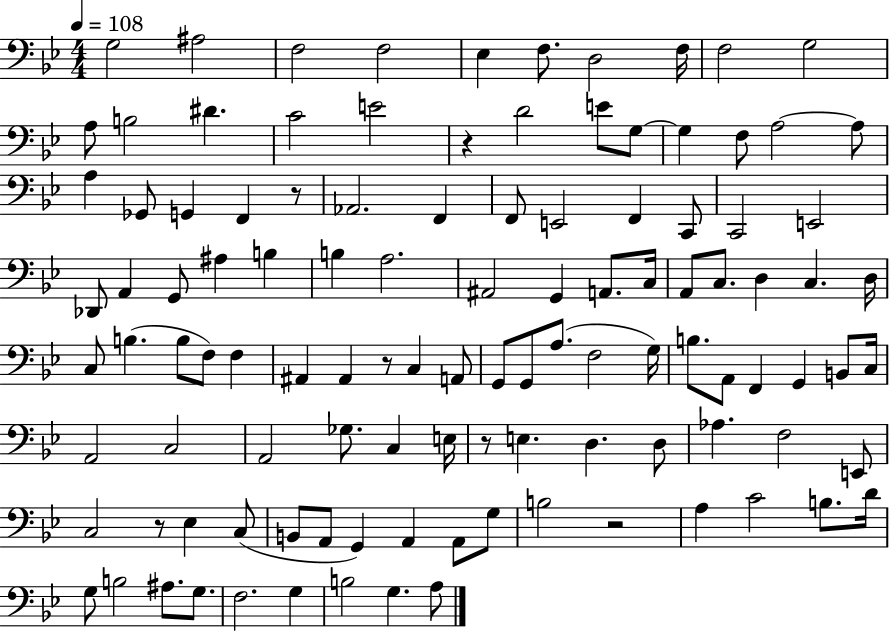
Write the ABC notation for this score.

X:1
T:
M:4/4
L:1/8
Q:1/4=108
K:Bb clef=bass
G,4 ^A,4 | F,4 F,4 | E,2 F,3/2 D,4 F,/2 | F,4 G,4 |
A, =B,4 ^D3 | C4 =E4 | z2 D4 =E G,- | G,2 F, A,4- A, |
A,2 _G,, =G,,2 F,,2 z | _A,,6 F,,2 | F,, =E,,4 F,,2 C,, | C,,4 =E,,4 |
_D,, A,,2 G,, ^A,2 =B,2 | =B,2 A,6 | ^A,,4 G,,2 =A,,3/2 C,/2 | A,, C,3/2 D,2 C,3 D,/2 |
C, (=B,3 =B, F,) F,2 | ^A,,2 ^A,,2 z C,2 =A,, | G,, G,, (A,3/2 F,4 G,/2) | =B,3/2 A,, F,,2 G,,2 =B,, C,/2 |
A,,4 C,4 | A,,4 _G,3/2 C,2 =E,/2 | z =E,3 D,3 D, | _A,3 F,4 =E,, |
C,4 z E,2 (C, | =B,, A,, G,,2) A,,2 A,, G, | =B,4 z4 | A,2 C4 =B,3/2 D/2 |
G, =B,4 ^A,3/2 G,3/2 | F,6 G,2 | =B,4 G,3 A, |]